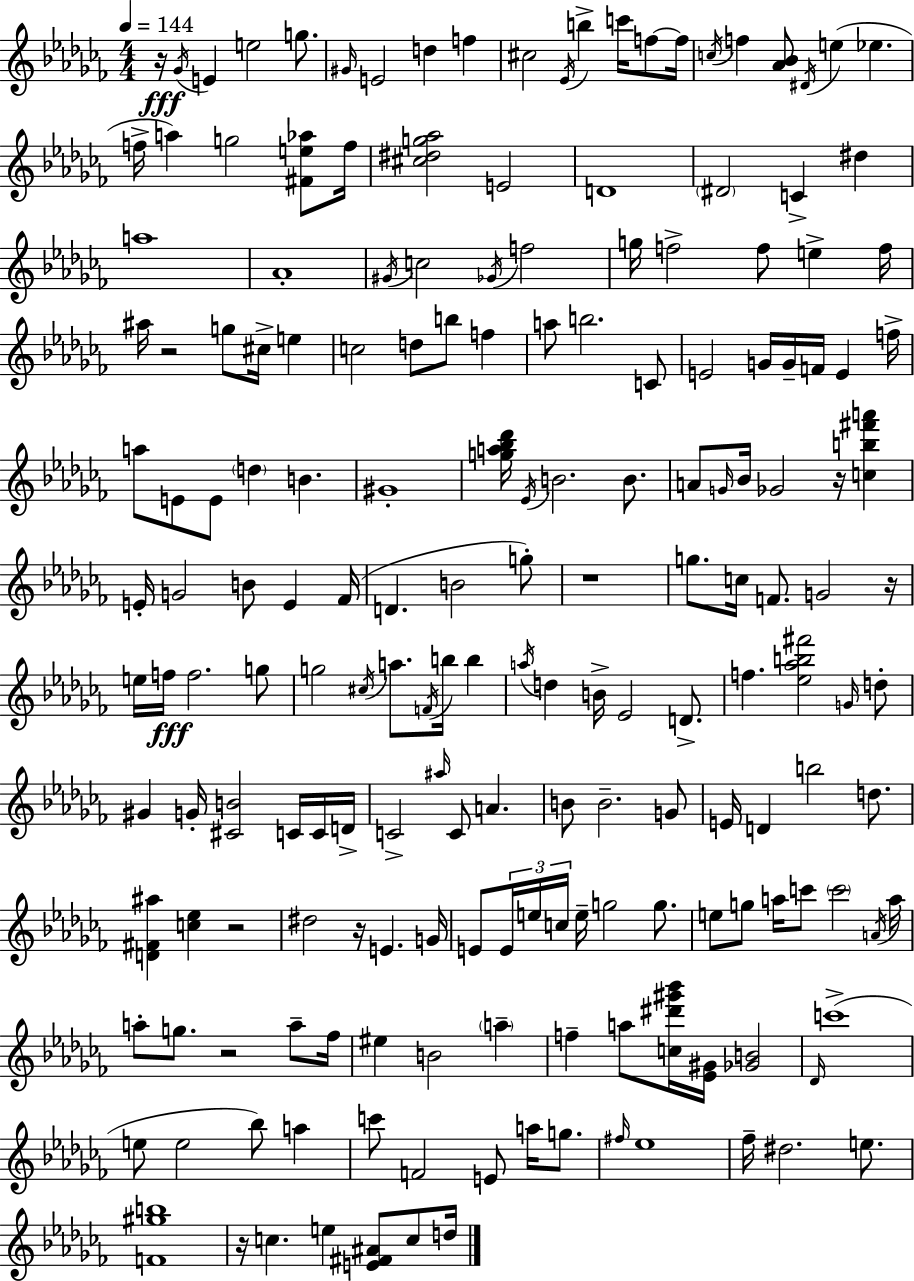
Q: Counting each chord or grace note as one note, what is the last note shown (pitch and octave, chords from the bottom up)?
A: D5